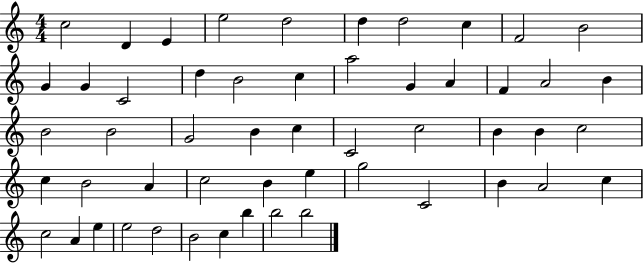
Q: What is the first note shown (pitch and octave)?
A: C5